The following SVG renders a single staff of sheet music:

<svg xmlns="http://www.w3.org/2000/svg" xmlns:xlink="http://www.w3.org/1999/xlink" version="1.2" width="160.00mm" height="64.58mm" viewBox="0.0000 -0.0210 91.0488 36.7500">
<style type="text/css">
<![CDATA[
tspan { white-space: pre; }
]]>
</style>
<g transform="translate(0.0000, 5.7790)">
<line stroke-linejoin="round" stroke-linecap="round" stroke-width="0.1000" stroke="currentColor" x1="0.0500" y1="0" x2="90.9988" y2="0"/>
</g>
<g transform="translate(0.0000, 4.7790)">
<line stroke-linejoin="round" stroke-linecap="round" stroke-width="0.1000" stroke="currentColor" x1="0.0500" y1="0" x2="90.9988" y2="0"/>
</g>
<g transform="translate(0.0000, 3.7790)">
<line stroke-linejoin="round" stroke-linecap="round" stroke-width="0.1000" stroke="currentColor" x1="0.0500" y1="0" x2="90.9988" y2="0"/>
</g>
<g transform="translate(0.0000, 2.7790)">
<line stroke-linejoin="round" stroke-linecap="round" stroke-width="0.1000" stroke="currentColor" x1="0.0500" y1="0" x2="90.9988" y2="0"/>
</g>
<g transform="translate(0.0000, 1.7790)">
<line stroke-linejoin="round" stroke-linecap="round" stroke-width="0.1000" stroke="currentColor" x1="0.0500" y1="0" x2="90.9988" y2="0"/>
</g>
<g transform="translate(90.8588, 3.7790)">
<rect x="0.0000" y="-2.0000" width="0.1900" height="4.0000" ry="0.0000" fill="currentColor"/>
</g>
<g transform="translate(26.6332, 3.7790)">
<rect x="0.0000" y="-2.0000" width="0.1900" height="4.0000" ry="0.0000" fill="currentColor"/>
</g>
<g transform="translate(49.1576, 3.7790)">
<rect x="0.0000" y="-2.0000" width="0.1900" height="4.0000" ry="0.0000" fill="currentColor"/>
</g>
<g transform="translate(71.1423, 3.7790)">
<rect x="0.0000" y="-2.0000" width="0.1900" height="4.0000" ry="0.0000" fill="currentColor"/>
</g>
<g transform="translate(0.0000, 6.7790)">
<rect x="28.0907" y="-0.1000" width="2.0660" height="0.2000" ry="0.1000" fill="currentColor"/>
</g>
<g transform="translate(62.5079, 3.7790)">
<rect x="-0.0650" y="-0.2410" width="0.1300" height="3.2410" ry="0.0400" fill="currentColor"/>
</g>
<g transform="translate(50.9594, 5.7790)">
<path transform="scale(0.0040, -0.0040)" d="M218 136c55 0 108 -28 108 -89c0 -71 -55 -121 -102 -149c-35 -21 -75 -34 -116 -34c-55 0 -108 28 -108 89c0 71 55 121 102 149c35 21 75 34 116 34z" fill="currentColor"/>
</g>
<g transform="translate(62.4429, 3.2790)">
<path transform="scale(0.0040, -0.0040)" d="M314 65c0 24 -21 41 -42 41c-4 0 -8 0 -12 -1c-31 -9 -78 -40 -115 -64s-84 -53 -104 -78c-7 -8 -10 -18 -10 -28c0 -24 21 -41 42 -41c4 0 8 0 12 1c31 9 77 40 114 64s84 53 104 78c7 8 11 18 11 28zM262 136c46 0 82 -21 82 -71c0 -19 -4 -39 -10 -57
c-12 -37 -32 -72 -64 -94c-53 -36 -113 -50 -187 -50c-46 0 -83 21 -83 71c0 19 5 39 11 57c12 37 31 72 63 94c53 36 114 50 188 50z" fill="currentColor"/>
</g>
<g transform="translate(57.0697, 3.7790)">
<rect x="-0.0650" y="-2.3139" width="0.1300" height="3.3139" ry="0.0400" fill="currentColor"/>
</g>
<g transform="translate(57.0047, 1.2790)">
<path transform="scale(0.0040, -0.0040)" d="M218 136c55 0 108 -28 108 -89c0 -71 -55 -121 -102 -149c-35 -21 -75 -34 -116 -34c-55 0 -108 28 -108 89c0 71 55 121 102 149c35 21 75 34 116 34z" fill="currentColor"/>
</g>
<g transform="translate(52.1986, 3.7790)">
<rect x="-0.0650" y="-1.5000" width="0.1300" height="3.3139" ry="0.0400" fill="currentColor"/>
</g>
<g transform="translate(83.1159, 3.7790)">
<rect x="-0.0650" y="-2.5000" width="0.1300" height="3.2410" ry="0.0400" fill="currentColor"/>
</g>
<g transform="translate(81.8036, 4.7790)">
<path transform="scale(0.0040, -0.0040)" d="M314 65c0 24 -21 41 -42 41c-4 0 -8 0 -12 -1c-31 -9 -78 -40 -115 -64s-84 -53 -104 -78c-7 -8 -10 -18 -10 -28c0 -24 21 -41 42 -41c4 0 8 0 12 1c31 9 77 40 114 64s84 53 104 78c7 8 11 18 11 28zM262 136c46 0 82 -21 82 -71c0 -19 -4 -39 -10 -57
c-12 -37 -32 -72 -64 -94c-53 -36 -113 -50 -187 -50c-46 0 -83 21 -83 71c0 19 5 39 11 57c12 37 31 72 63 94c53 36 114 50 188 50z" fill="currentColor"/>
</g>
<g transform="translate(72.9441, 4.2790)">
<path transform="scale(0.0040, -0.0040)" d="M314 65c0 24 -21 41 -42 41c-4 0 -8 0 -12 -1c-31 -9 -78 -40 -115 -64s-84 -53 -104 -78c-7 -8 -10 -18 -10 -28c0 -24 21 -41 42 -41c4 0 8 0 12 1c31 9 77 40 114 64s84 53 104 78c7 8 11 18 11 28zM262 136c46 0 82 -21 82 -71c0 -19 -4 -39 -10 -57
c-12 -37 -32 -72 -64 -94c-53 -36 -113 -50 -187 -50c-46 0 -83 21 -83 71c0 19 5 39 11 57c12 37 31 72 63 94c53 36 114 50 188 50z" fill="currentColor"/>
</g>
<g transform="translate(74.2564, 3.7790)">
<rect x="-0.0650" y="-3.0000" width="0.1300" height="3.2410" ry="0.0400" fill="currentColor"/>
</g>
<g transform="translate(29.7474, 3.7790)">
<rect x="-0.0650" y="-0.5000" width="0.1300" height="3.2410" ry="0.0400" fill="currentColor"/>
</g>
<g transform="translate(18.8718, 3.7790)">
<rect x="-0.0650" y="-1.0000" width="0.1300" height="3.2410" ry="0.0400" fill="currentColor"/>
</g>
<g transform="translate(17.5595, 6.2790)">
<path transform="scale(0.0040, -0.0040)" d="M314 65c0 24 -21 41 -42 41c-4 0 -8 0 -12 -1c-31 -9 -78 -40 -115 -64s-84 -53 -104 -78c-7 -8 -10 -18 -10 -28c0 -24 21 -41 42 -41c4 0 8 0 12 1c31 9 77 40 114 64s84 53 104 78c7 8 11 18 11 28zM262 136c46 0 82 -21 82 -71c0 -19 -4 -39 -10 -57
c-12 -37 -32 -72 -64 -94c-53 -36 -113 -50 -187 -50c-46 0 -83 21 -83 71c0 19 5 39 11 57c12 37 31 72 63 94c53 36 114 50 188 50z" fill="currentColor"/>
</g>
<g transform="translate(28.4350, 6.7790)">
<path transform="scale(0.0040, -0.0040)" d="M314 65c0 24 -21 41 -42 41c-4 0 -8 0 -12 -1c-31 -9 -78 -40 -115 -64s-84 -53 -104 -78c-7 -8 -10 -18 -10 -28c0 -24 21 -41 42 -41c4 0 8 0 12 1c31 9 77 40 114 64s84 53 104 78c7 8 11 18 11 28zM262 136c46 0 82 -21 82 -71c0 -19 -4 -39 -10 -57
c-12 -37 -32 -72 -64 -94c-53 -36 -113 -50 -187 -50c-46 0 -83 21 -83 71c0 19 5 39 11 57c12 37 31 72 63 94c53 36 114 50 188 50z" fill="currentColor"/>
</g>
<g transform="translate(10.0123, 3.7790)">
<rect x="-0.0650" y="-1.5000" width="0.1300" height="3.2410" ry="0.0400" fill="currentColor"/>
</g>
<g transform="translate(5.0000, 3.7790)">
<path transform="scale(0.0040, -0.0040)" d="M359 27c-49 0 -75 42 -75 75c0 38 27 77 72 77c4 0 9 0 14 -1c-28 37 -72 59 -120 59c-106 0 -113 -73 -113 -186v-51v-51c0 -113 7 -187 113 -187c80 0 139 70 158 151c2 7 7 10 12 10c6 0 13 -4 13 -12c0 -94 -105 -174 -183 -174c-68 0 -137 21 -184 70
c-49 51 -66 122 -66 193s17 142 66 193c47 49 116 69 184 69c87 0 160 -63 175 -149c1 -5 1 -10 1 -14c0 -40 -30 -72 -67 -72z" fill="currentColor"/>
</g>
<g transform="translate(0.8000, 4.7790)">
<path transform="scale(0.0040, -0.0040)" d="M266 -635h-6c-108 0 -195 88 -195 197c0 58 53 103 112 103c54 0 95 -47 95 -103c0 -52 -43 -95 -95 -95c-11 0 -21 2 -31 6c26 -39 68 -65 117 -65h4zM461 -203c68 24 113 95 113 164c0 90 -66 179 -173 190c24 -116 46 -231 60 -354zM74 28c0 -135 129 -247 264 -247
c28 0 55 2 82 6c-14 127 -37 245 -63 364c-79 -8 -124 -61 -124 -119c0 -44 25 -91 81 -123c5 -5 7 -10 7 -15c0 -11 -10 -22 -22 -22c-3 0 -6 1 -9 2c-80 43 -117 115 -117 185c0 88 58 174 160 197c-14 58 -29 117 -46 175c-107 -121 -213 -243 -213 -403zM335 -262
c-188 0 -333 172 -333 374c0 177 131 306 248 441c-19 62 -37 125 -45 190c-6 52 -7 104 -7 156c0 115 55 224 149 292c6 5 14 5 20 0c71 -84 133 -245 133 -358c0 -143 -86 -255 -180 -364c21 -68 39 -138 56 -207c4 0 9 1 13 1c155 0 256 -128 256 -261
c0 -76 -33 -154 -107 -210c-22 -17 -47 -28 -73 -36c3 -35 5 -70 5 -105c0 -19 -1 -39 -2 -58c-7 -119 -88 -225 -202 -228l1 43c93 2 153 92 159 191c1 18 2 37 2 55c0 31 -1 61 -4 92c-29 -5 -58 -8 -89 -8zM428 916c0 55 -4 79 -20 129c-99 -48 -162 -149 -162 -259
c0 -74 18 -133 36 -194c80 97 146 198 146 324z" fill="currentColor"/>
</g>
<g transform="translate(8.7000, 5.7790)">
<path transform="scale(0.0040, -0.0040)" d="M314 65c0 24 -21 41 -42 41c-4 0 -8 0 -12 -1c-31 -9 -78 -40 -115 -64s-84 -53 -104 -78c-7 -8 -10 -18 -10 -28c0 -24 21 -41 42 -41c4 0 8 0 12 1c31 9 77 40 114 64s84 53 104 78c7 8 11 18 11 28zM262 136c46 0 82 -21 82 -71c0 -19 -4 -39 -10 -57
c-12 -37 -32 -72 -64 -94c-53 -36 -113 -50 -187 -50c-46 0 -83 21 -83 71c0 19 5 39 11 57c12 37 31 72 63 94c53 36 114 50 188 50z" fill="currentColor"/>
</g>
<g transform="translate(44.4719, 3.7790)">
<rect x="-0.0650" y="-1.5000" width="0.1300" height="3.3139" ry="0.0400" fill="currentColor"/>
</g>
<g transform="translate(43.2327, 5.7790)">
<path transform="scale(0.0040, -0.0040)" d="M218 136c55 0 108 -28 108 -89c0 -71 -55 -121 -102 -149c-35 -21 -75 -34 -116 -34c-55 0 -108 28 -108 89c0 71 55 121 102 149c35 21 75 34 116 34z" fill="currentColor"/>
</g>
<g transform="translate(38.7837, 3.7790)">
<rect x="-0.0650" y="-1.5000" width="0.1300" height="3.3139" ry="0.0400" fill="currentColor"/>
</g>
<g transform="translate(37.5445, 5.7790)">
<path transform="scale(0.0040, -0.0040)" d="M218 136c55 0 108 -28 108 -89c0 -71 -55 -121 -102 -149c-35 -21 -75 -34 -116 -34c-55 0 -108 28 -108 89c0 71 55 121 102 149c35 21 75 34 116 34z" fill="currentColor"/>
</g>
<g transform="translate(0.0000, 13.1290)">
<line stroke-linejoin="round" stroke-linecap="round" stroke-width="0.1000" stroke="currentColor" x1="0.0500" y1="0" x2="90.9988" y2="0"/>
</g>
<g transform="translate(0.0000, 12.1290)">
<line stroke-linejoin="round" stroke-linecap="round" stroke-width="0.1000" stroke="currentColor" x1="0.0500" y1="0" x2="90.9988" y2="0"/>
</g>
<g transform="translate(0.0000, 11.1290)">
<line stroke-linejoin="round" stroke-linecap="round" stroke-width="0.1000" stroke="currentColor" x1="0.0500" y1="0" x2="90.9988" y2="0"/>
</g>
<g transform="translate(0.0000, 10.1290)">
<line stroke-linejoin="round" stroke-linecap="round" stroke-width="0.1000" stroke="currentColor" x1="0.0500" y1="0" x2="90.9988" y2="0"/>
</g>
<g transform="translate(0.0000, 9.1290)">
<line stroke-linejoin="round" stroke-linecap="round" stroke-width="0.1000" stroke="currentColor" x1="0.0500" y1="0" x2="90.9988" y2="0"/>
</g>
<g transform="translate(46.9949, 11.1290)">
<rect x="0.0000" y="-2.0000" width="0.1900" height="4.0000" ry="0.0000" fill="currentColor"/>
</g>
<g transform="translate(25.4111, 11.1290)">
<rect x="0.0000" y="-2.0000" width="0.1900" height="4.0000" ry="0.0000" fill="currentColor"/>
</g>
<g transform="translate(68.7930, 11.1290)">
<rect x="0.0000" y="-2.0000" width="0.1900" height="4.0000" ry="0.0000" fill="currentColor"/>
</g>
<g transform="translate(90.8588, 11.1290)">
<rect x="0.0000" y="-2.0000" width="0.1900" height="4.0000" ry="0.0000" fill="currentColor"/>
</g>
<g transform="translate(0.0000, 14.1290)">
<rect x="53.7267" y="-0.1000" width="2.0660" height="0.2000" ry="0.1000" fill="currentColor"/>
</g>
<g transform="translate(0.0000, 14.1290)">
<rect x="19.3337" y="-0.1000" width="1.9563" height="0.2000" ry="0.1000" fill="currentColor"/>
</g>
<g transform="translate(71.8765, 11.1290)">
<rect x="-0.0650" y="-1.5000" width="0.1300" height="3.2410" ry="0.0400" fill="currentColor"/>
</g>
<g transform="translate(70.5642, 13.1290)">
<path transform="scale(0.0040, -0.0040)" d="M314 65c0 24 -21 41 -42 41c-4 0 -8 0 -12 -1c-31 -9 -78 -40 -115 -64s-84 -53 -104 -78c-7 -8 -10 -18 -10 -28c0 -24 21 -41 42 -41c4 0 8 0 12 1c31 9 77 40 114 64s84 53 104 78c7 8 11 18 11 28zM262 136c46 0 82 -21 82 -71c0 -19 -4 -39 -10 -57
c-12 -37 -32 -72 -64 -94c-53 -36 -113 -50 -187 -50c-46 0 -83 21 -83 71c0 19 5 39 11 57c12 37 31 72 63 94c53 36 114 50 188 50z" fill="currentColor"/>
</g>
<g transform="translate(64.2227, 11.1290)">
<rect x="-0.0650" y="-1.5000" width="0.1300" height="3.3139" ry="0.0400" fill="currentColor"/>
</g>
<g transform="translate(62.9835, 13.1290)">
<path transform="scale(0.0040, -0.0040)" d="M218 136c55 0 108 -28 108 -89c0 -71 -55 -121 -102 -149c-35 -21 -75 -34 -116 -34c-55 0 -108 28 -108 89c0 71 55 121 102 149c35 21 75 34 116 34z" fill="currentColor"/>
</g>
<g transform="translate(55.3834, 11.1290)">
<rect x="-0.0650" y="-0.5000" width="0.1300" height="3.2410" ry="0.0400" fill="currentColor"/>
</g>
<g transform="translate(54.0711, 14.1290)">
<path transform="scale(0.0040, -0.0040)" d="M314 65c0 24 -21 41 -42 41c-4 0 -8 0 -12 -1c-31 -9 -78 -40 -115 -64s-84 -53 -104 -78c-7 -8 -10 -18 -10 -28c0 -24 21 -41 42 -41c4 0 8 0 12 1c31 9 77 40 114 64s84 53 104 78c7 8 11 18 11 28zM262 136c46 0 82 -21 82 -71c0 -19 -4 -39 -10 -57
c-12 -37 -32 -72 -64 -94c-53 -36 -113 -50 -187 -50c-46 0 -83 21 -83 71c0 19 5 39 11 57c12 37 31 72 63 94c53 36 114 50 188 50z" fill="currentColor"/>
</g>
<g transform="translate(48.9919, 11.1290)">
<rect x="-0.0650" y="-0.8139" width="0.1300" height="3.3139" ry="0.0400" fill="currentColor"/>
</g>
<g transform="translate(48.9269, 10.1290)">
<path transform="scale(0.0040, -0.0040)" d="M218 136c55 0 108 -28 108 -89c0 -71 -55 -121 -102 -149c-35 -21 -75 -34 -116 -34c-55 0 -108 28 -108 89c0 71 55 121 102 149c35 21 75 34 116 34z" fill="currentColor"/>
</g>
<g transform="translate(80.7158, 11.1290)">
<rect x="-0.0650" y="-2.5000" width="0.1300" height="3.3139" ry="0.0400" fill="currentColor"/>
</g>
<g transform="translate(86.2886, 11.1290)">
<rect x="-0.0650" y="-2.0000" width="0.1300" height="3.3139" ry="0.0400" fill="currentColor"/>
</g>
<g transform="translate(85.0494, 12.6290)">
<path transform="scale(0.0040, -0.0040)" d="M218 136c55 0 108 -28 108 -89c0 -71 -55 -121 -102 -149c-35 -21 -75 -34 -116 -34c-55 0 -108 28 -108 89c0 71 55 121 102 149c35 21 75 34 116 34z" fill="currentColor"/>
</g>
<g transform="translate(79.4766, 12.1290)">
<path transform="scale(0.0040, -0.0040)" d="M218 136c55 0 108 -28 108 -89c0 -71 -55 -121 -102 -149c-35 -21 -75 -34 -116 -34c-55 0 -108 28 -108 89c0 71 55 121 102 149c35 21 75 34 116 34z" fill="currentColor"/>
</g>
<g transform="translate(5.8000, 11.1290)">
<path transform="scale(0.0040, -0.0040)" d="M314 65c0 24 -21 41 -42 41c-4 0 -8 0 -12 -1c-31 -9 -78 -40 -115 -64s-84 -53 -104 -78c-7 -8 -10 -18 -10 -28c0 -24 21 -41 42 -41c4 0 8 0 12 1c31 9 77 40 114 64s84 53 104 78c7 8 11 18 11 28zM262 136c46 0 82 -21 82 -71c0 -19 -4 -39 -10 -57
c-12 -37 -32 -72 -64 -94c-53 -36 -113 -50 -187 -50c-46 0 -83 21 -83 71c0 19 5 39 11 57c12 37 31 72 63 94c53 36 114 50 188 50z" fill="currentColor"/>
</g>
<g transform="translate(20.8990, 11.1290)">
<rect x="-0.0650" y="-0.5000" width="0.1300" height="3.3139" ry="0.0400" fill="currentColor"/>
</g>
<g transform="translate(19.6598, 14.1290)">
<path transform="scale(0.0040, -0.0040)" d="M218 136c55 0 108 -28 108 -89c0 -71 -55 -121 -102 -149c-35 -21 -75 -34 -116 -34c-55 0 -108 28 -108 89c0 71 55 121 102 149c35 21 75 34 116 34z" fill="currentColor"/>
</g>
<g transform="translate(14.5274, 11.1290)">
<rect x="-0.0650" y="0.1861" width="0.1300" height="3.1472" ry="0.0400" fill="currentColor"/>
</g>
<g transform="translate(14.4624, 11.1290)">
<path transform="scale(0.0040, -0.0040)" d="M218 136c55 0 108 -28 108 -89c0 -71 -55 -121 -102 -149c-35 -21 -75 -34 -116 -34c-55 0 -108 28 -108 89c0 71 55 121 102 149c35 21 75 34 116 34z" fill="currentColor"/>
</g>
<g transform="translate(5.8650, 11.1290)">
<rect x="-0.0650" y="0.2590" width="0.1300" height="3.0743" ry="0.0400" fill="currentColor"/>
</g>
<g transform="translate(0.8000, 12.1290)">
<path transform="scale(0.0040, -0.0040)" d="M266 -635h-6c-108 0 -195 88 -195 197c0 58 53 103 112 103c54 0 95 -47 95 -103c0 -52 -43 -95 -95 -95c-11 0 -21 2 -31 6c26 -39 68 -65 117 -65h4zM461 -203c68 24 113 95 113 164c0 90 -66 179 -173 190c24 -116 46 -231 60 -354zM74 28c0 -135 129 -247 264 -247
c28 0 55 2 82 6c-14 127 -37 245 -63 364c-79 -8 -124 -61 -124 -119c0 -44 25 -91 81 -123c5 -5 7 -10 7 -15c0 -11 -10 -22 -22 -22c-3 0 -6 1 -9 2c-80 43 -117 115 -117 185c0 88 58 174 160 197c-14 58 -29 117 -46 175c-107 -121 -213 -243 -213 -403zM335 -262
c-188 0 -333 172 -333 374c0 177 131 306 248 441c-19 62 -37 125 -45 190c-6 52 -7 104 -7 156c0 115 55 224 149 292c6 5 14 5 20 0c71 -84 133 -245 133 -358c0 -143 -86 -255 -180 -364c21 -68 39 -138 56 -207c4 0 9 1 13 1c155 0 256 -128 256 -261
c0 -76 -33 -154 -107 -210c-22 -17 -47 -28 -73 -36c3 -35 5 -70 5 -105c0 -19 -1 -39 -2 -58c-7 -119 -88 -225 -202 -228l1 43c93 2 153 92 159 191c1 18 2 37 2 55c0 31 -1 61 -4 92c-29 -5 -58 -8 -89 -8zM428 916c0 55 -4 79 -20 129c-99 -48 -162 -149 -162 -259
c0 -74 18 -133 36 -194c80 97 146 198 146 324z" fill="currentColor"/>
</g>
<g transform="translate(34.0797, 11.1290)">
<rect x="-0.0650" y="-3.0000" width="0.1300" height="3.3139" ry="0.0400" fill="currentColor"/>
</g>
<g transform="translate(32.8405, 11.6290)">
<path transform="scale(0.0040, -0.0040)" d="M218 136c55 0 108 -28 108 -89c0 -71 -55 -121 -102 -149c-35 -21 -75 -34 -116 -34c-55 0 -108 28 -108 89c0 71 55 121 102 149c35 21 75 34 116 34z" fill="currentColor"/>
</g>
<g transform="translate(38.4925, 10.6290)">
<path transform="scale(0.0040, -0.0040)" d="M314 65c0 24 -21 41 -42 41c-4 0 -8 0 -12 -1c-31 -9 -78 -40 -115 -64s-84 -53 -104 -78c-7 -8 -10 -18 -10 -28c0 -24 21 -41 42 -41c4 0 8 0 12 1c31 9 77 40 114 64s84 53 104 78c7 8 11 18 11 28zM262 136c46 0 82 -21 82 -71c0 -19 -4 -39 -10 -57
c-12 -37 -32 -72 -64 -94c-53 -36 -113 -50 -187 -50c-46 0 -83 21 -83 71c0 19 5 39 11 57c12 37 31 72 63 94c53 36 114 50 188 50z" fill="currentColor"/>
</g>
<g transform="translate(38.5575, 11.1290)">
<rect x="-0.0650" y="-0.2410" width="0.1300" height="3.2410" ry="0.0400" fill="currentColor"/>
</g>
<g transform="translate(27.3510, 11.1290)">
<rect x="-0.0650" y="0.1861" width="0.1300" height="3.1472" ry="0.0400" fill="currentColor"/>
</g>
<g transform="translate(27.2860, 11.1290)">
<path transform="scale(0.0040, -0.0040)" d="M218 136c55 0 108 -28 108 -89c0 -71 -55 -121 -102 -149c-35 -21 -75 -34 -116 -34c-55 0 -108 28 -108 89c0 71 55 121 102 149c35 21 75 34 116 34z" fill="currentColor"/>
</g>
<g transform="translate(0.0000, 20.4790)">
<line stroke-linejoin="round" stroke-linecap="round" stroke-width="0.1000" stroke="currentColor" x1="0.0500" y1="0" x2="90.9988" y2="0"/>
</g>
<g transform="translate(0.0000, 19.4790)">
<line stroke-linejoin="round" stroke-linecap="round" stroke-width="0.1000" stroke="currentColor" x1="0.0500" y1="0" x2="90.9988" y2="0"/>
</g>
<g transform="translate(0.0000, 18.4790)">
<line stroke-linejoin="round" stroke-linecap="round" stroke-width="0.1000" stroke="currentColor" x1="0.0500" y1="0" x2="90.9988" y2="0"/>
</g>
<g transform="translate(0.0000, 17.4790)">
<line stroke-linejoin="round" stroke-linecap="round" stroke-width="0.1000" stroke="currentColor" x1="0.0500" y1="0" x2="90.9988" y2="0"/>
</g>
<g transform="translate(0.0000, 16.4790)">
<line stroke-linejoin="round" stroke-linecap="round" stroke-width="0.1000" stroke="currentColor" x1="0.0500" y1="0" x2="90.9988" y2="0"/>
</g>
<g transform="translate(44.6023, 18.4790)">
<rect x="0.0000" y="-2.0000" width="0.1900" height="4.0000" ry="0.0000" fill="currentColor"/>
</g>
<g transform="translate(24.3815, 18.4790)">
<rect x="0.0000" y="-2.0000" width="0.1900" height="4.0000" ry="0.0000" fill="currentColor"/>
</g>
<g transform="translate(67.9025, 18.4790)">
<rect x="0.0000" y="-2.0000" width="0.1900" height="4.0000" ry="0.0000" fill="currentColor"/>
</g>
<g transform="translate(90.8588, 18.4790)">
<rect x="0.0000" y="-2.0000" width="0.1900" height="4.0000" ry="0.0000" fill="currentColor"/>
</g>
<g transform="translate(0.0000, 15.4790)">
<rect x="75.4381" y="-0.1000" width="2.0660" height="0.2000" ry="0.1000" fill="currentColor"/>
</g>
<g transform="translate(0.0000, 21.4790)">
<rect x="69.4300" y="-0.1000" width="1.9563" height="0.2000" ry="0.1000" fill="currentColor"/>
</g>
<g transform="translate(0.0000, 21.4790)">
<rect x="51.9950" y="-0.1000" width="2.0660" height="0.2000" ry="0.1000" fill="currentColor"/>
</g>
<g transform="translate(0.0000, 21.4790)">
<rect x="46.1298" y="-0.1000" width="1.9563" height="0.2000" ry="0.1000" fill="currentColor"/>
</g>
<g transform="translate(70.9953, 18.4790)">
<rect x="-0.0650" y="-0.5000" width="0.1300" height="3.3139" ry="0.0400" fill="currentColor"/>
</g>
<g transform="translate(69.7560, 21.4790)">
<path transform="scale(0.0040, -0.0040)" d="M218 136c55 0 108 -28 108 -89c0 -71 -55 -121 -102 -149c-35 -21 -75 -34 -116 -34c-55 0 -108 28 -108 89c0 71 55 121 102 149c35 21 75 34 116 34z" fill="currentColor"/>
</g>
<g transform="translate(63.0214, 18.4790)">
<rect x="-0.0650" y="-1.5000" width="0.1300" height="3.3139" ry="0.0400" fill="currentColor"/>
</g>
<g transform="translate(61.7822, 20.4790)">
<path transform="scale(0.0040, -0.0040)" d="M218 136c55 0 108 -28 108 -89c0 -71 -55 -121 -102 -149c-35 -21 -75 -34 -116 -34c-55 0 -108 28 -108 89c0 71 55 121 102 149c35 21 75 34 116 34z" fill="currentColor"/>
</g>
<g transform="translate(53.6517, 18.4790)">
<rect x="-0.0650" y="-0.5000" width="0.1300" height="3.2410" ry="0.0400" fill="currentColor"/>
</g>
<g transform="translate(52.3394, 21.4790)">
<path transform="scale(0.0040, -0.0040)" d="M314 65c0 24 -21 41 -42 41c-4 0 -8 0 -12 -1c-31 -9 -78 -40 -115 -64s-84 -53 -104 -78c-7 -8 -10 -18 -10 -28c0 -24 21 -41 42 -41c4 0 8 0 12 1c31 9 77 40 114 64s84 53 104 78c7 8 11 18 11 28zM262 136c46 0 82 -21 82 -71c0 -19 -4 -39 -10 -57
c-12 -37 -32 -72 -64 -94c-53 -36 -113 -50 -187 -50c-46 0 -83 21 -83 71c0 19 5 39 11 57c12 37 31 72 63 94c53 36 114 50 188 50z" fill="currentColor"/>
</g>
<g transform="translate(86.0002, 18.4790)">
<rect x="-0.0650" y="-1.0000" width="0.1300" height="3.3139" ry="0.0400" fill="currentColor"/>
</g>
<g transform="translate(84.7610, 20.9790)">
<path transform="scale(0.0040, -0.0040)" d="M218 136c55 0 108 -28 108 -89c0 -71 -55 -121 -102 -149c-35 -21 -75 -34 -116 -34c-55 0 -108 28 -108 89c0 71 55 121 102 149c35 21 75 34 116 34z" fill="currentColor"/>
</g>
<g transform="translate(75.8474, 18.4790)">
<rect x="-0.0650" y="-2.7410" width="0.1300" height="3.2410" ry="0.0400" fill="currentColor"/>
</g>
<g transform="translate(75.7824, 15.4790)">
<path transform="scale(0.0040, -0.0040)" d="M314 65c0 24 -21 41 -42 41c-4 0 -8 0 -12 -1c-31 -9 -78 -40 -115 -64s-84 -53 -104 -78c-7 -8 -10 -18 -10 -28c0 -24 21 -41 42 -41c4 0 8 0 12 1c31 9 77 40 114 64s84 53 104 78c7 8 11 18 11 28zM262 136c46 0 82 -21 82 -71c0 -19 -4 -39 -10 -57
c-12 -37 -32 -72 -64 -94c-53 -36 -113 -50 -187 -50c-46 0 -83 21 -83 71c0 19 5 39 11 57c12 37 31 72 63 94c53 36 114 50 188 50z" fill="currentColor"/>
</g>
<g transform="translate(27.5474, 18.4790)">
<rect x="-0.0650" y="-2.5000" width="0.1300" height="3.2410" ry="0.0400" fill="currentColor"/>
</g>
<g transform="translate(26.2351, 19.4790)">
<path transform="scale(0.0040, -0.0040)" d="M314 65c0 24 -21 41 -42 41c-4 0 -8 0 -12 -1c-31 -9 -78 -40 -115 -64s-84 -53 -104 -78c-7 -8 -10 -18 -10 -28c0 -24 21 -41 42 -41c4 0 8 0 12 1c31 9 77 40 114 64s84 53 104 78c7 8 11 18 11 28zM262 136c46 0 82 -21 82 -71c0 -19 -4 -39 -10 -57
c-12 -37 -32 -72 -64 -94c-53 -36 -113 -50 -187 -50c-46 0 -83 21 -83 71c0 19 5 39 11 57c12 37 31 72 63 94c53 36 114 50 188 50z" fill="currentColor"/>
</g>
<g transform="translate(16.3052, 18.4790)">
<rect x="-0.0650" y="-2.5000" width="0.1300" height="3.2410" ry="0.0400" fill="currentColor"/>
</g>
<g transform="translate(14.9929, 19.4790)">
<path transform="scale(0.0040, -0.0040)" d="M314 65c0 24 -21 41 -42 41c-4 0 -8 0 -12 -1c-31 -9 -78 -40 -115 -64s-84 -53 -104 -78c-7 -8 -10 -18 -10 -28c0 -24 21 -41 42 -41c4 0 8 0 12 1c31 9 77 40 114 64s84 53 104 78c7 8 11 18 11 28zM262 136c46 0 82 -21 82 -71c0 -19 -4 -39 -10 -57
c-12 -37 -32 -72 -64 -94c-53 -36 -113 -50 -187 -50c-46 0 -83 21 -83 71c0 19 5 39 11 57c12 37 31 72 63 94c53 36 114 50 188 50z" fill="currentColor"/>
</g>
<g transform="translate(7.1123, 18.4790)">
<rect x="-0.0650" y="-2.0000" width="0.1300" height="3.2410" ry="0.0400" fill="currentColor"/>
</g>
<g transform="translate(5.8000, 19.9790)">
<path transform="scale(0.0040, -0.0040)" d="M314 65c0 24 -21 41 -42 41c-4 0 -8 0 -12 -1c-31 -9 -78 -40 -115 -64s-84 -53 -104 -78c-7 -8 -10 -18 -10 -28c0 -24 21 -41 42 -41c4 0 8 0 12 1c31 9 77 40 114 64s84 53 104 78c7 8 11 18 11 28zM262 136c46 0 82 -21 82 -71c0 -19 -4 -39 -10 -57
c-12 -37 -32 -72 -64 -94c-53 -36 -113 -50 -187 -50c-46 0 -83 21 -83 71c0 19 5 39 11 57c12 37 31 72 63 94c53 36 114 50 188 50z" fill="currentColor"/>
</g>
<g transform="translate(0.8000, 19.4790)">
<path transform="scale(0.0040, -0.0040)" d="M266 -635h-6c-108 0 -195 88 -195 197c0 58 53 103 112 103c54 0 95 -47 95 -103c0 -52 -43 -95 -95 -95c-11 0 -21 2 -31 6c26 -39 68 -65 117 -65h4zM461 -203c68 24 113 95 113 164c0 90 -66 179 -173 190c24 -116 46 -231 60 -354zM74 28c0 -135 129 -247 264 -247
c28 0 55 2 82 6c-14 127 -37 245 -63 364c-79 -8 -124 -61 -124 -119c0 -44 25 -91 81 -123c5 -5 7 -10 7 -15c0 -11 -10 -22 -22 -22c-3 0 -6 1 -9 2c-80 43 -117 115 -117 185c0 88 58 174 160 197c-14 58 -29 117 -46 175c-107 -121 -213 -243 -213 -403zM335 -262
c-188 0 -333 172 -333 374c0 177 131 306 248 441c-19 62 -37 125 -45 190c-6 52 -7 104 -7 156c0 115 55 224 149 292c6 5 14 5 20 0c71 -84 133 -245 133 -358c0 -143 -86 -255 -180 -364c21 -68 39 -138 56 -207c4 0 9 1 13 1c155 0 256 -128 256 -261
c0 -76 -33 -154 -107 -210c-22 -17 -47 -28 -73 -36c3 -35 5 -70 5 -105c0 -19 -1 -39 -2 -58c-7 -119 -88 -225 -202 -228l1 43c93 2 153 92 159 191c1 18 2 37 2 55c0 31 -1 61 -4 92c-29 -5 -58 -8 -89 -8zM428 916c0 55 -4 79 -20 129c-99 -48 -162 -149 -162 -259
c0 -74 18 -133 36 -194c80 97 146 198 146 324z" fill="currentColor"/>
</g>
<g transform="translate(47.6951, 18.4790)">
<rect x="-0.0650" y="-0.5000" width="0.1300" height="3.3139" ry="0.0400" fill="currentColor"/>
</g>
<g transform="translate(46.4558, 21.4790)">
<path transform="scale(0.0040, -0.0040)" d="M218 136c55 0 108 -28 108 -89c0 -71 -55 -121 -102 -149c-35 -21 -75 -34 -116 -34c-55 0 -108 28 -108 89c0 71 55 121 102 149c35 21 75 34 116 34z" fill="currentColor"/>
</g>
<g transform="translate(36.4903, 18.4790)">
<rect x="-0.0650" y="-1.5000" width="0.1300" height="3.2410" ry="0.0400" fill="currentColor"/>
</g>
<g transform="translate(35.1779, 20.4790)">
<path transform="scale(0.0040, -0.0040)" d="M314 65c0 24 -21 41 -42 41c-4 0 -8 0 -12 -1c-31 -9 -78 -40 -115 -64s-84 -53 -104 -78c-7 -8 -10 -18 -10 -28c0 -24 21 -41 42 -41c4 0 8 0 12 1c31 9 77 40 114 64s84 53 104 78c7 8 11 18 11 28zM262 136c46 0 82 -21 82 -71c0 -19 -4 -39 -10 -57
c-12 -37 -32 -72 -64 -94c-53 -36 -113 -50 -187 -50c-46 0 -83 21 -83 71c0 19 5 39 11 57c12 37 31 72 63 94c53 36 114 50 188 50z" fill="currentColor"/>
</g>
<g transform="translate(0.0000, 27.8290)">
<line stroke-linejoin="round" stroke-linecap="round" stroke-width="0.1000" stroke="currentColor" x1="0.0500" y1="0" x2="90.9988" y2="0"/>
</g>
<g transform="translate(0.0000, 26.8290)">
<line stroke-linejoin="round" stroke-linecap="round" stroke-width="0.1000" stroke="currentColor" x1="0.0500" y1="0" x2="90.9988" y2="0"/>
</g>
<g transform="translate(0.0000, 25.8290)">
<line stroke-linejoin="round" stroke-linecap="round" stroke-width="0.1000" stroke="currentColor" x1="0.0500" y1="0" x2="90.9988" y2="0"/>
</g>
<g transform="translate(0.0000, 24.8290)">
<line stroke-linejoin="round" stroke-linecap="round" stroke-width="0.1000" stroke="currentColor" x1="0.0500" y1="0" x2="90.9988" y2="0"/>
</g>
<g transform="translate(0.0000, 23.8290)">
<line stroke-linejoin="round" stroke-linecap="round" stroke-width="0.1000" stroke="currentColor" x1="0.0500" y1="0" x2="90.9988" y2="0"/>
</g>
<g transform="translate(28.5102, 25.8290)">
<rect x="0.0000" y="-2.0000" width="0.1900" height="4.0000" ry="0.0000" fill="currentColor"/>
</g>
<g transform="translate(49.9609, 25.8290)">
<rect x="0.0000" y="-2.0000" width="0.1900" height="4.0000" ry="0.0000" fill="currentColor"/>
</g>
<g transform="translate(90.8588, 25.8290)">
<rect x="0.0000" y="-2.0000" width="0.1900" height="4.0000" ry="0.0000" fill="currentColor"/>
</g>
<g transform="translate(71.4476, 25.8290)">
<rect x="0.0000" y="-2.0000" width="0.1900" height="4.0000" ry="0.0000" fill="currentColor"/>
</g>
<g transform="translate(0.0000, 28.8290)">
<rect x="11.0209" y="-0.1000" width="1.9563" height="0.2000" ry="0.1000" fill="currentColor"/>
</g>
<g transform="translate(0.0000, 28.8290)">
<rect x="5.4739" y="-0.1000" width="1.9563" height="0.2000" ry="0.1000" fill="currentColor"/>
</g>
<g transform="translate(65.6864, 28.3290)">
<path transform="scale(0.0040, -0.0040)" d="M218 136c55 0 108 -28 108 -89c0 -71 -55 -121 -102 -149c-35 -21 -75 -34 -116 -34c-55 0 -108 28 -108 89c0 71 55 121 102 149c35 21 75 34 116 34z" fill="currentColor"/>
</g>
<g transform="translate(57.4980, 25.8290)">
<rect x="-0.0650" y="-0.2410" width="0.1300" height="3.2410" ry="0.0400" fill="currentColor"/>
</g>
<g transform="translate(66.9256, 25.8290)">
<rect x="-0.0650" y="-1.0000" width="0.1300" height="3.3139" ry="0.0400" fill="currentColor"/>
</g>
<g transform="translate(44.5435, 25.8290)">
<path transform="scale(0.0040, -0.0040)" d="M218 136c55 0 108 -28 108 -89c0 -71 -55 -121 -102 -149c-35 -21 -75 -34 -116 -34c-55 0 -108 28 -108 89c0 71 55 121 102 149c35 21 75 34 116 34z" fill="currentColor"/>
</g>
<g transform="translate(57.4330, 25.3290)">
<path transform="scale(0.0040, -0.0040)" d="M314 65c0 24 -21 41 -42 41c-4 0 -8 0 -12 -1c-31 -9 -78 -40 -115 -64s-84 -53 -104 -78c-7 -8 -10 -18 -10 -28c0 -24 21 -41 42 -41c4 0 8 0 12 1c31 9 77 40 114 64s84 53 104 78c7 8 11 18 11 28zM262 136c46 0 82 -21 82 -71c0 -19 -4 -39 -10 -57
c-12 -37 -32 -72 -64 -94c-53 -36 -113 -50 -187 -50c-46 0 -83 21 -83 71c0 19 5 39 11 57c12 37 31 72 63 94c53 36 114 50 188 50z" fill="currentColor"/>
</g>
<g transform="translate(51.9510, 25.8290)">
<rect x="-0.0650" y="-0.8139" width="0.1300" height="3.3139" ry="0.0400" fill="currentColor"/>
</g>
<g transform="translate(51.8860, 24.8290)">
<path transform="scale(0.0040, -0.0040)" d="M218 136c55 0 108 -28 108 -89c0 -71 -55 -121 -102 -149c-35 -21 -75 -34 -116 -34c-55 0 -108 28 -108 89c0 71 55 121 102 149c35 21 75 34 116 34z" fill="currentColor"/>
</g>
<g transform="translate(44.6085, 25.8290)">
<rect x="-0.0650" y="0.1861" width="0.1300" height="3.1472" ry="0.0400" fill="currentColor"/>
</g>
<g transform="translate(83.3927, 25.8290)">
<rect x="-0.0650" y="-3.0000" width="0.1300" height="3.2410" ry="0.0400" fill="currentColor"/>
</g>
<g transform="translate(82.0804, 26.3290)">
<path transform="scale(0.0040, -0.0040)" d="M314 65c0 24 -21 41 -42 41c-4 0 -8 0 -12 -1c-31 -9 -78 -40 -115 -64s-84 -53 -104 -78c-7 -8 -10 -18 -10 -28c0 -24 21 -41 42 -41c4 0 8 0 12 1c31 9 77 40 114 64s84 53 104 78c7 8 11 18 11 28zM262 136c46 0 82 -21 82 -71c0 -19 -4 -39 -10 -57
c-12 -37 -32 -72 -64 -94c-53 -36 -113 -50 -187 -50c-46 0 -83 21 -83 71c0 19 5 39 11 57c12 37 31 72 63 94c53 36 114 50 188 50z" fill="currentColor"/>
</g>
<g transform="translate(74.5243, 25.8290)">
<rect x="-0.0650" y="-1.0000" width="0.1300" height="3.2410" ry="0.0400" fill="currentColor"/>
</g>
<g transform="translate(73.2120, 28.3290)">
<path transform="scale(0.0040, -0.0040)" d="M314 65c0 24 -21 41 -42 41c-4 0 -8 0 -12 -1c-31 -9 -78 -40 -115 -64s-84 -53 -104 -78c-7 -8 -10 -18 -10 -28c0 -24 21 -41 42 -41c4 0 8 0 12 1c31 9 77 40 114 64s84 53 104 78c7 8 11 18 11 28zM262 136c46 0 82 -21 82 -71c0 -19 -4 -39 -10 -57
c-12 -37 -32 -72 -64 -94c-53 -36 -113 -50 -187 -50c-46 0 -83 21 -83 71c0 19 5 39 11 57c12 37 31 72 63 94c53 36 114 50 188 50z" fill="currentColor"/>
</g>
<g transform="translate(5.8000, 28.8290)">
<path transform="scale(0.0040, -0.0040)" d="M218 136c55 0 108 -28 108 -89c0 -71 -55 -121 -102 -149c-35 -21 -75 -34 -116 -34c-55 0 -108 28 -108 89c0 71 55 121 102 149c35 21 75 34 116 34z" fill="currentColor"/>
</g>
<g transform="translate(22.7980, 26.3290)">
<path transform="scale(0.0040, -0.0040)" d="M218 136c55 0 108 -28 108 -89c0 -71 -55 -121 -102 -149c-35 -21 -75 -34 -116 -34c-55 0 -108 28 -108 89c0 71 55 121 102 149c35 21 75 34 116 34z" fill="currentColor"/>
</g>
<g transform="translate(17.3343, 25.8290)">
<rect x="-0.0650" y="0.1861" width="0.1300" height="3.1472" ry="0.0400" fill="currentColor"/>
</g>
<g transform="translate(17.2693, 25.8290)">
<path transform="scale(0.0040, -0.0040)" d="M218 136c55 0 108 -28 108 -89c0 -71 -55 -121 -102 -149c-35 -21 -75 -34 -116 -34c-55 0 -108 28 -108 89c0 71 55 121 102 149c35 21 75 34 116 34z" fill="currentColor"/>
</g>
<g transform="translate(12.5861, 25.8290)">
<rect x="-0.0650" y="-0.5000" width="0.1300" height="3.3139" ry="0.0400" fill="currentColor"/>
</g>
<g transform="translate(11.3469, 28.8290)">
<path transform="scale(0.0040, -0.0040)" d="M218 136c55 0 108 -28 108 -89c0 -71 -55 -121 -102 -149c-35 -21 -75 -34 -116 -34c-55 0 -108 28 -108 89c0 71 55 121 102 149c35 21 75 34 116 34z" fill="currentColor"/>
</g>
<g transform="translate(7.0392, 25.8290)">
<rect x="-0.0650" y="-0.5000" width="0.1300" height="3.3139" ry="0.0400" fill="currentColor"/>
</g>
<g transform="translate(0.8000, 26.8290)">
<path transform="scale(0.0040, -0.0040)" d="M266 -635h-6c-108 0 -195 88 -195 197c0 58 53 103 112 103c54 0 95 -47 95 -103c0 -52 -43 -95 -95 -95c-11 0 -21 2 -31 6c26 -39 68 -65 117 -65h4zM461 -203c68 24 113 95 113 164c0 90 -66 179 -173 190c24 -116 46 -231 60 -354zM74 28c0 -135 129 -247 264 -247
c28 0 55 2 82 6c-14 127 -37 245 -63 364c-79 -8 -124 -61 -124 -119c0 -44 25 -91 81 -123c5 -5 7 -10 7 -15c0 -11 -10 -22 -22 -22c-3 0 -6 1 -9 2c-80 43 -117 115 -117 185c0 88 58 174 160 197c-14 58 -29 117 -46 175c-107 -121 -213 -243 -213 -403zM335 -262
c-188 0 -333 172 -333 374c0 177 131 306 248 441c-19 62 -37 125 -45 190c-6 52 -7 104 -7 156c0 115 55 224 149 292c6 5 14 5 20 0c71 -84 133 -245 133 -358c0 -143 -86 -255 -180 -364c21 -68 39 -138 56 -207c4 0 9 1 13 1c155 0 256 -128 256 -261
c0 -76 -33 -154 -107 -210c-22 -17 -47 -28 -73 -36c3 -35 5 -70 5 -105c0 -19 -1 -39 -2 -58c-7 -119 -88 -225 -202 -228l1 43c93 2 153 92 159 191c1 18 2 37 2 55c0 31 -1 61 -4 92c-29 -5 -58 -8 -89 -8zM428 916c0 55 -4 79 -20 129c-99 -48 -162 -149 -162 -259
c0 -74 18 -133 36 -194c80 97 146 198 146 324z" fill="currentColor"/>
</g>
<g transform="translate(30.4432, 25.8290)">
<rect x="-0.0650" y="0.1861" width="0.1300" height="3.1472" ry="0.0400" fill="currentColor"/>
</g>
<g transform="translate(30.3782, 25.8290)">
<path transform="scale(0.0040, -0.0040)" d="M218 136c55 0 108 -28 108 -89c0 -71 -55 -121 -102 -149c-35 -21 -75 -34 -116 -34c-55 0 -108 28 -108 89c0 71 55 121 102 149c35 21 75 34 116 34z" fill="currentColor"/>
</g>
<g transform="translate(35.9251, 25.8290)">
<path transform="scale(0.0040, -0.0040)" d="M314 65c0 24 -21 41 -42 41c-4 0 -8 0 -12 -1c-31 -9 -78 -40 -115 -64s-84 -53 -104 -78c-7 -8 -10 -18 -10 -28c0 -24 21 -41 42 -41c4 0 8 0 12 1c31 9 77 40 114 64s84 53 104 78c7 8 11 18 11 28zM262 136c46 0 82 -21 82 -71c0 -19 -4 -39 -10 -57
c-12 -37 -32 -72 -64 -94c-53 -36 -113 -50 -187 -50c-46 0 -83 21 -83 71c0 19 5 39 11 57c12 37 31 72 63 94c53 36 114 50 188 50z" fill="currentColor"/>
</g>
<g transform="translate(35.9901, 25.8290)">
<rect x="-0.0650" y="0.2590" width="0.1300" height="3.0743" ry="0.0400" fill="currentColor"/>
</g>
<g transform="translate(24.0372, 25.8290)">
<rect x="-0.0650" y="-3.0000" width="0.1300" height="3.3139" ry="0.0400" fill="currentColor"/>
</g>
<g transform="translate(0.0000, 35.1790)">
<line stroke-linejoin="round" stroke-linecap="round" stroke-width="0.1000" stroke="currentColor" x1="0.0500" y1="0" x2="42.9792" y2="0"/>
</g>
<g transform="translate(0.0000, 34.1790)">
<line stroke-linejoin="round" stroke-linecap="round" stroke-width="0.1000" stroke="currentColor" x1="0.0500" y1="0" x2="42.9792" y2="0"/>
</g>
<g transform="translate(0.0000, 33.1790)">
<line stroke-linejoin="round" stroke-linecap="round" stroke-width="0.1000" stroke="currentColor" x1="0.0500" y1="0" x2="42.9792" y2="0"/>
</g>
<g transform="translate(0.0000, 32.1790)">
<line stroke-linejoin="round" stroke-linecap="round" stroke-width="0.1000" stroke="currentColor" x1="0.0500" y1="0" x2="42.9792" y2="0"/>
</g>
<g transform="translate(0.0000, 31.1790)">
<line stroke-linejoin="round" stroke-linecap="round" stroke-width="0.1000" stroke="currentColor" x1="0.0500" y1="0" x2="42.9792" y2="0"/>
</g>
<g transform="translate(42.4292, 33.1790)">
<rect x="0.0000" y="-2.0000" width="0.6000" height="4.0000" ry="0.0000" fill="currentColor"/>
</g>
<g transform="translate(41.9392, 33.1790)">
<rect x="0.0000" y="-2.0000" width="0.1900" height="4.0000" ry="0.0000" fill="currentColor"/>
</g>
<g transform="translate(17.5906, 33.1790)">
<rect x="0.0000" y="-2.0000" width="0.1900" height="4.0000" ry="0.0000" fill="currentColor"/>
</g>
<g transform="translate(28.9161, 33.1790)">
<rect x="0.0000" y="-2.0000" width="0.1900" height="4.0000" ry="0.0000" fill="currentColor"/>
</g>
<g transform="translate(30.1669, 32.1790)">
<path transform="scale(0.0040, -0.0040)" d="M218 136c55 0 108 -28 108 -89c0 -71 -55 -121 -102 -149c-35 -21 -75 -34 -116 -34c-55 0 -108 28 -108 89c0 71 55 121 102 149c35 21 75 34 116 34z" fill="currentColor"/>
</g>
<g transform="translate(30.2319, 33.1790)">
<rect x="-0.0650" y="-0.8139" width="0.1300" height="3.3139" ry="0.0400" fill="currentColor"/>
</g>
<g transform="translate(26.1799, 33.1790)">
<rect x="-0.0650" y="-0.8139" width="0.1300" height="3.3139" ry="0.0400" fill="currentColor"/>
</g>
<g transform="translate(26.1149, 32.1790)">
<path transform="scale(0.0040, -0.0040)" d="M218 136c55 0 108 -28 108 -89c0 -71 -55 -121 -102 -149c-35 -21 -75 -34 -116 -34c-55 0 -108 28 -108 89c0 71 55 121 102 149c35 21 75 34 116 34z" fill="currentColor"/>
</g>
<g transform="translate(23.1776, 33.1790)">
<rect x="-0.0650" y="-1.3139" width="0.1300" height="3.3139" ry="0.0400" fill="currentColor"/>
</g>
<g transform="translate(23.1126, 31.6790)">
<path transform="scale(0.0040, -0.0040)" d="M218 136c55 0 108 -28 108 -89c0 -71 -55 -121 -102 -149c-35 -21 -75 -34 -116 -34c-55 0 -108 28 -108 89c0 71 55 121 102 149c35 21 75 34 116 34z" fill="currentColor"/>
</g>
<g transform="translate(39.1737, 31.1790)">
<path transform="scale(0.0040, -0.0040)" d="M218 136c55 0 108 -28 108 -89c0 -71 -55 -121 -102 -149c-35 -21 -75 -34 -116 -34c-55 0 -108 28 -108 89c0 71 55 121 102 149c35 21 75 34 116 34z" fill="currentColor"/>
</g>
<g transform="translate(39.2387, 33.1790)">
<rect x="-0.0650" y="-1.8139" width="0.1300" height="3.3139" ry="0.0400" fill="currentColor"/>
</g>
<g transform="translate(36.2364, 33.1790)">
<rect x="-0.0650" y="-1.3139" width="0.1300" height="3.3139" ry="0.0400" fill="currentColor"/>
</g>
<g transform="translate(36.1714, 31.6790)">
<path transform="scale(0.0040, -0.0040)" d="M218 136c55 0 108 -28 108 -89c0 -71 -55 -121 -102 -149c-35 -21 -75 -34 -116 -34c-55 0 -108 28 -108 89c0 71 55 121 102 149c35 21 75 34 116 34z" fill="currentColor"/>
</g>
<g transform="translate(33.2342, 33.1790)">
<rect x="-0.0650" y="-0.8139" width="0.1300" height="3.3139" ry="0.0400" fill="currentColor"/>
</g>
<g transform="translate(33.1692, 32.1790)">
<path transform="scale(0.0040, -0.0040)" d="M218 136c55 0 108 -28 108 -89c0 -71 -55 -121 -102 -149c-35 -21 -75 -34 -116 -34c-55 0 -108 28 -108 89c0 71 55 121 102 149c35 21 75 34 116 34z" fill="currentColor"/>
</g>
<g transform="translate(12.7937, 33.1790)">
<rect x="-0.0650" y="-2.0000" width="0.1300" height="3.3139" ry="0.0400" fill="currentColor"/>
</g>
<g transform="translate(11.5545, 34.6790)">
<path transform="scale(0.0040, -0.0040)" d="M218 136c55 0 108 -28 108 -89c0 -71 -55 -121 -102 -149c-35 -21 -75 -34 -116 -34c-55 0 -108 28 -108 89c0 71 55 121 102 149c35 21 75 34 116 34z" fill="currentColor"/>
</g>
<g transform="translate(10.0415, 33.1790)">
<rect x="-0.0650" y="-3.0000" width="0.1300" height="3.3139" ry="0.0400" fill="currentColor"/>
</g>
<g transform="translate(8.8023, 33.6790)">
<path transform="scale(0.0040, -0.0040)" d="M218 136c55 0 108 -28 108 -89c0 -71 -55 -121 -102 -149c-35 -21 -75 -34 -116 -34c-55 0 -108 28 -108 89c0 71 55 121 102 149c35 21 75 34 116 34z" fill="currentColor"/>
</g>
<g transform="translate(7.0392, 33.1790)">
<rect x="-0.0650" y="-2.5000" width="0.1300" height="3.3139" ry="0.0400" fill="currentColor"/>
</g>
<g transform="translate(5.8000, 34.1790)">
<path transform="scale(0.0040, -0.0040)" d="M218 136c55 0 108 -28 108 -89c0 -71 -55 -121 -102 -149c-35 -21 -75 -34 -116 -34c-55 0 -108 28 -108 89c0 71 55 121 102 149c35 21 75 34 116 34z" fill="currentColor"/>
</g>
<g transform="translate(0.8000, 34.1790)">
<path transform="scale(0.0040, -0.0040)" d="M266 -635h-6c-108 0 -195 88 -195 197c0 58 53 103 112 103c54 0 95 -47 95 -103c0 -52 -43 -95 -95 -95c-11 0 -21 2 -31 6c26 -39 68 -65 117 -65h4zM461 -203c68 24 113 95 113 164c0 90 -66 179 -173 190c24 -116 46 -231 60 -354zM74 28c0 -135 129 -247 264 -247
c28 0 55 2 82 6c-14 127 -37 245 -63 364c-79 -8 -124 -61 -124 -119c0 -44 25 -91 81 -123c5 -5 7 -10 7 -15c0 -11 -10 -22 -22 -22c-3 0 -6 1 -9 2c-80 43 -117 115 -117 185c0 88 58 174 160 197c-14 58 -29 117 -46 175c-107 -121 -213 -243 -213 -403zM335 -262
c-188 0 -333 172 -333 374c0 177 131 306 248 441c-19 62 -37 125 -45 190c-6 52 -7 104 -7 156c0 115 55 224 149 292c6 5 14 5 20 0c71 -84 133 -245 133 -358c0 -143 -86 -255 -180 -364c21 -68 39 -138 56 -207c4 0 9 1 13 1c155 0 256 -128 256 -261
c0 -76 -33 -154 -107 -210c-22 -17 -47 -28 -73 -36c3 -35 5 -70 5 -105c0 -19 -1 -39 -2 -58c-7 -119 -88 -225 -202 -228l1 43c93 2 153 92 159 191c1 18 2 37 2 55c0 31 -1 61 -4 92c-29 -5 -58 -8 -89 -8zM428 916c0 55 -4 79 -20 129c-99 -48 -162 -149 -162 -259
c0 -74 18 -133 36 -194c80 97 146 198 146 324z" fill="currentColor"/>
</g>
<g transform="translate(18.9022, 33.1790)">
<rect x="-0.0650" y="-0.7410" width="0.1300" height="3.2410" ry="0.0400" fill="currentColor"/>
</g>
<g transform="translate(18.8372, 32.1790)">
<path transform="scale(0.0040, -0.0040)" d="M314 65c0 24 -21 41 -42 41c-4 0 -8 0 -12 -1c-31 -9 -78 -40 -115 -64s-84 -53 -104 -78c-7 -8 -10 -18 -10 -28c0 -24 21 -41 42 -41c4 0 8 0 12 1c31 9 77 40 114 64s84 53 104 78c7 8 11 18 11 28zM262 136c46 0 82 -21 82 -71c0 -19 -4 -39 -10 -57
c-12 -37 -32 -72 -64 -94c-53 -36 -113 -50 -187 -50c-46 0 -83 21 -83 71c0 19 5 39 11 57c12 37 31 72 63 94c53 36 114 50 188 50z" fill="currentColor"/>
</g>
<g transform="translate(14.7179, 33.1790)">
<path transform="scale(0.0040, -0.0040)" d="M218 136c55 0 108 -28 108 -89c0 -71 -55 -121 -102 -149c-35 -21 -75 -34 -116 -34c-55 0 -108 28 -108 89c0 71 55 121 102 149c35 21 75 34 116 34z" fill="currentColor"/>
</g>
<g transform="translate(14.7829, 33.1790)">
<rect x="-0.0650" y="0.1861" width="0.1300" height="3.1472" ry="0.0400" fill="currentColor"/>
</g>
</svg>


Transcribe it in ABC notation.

X:1
T:
M:C
L:1/8
K:C
E4 D4 | C4 E2 E2 | E2 g2 c4 | A4 G4 |
B4 B2 C2 | B2 A2 c4 | d2 C4 E2 | E4 G2 F2 |
F4 G4 | G4 E4 | C2 C4 E2 | C2 a4 D2 |
C2 C2 B2 A2 | B2 B4 B2 | d2 c4 D2 | D4 A4 |
G2 A2 F2 B2 | d4 e2 d2 | d2 d2 e2 f2 |]